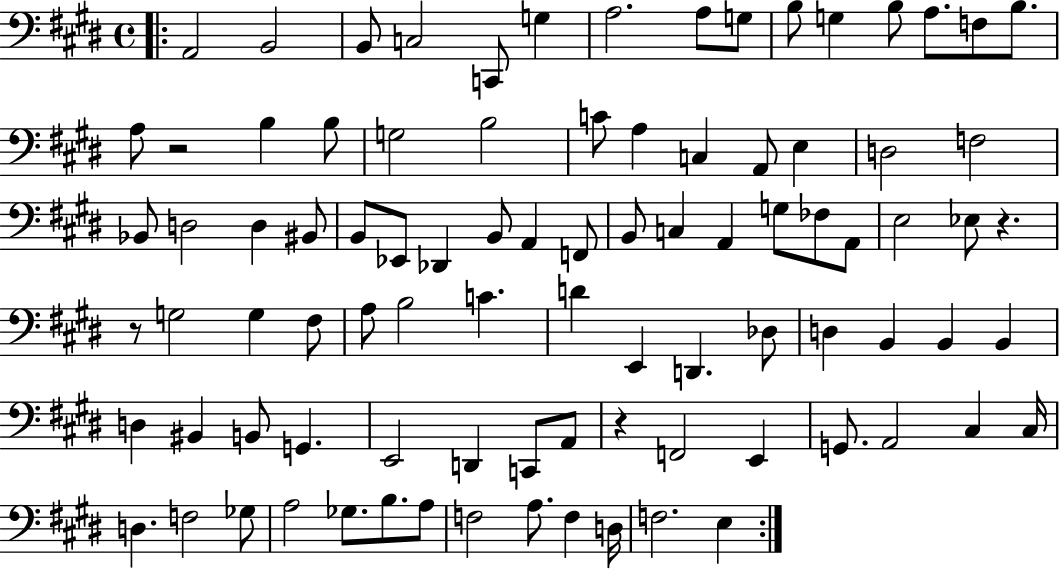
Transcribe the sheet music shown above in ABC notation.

X:1
T:
M:C
L:1/8
K:E clef=bass
|: A,,4 B,,4 | B,, =C,4 =C,, =G,2 | A,6 A, =G, | B, =G,2 B, A,3/2 =F, B,3/2 |
A, z4 B,2 B, | =G,4 B,4 | =C A,2 =C,2 A,, E,2 | =D,4 =F,4 |
_B,, =D,4 =D,2 ^B,, | B,, _E,, _D,,2 B,, A,,2 =F,, | B,, =C,2 A,,2 =G, _F, A,, | E,4 _E, z3 |
z =G,4 =G,2 F, | A, B,4 =C3 | =D2 E,,2 =D,,3 _D, | =D,2 B,,2 B,,2 B,,2 |
=D,2 ^B,,2 =B,, =G,,3 | E,,4 =D,,2 =C,, A,, | z2 =F,,4 E,,2 | =G,,3/2 A,,4 C,2 C,/2 |
=D,3 =F,4 _G, | A,4 _G,3/2 B,3/2 A, | =F,4 A,3/2 =F,2 =D,/2 | =F,6 E,2 :|